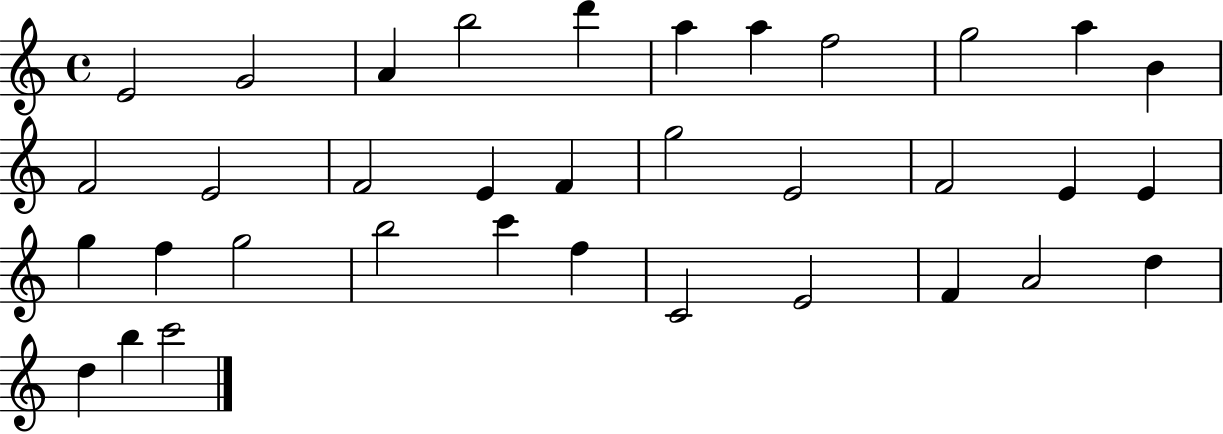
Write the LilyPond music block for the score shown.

{
  \clef treble
  \time 4/4
  \defaultTimeSignature
  \key c \major
  e'2 g'2 | a'4 b''2 d'''4 | a''4 a''4 f''2 | g''2 a''4 b'4 | \break f'2 e'2 | f'2 e'4 f'4 | g''2 e'2 | f'2 e'4 e'4 | \break g''4 f''4 g''2 | b''2 c'''4 f''4 | c'2 e'2 | f'4 a'2 d''4 | \break d''4 b''4 c'''2 | \bar "|."
}